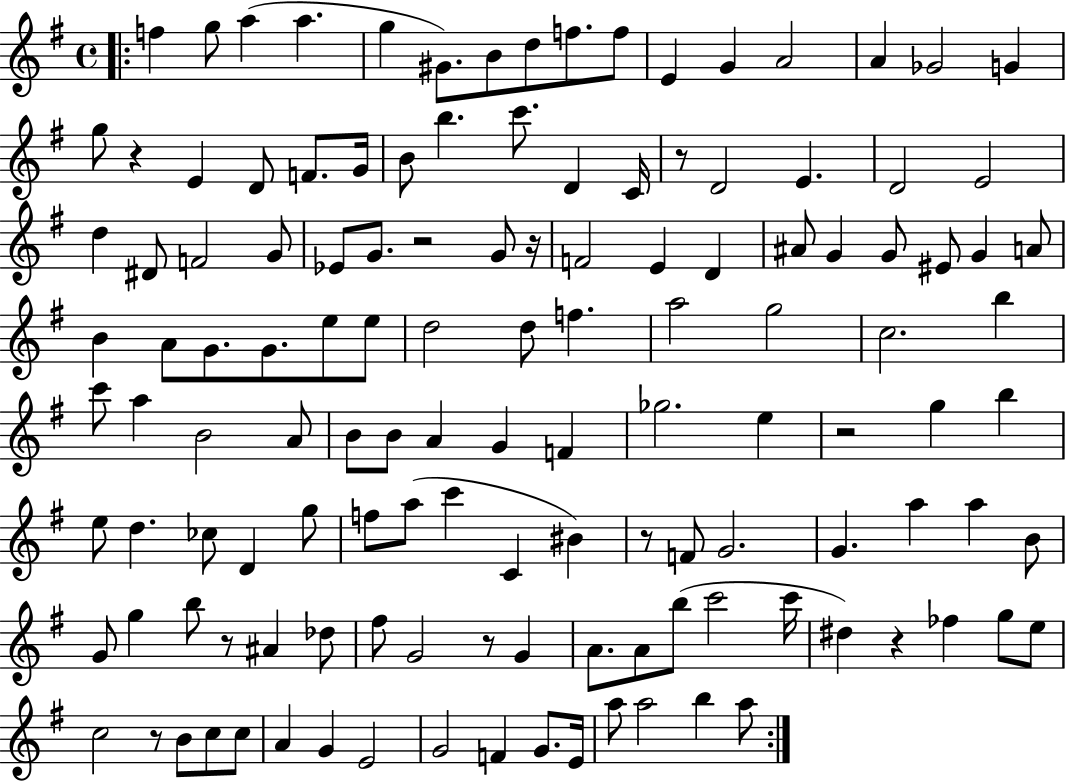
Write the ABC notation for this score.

X:1
T:
M:C
L:1/8
K:G
|: =f2 g (a2 a3 | g2 ^G3/2) B d =f3/2 =f | E2 G2 A4 | A2 _G4 =G2 |
g z2 E2 D =F3/2 G/2 | B b3 c'3/2 D2 C/2 | z D4 E3 | D4 E4 |
d2 ^D =F4 G | _E G3/2 z4 G z/2 | =F4 E2 D2 | ^A G2 G ^E G2 =A |
B2 A G3/2 G3/2 e e | d4 d =f3 | a4 g4 | c6 b2 |
c' a2 B4 A | B B A2 G2 =F2 | _g6 e2 | z4 g2 b2 |
e d3 _c D2 g | =f (a c'2 C2 ^B2) | z =F G6 | G3 a2 a2 B |
G g2 b z ^A2 _d | f G4 z G2 | A3/2 A (b c'4 c'/2 | ^d2) z2 _f2 g e |
c4 z B c c | A2 G2 E4 | G4 =F2 G3/2 E/2 | a a4 b2 a :|